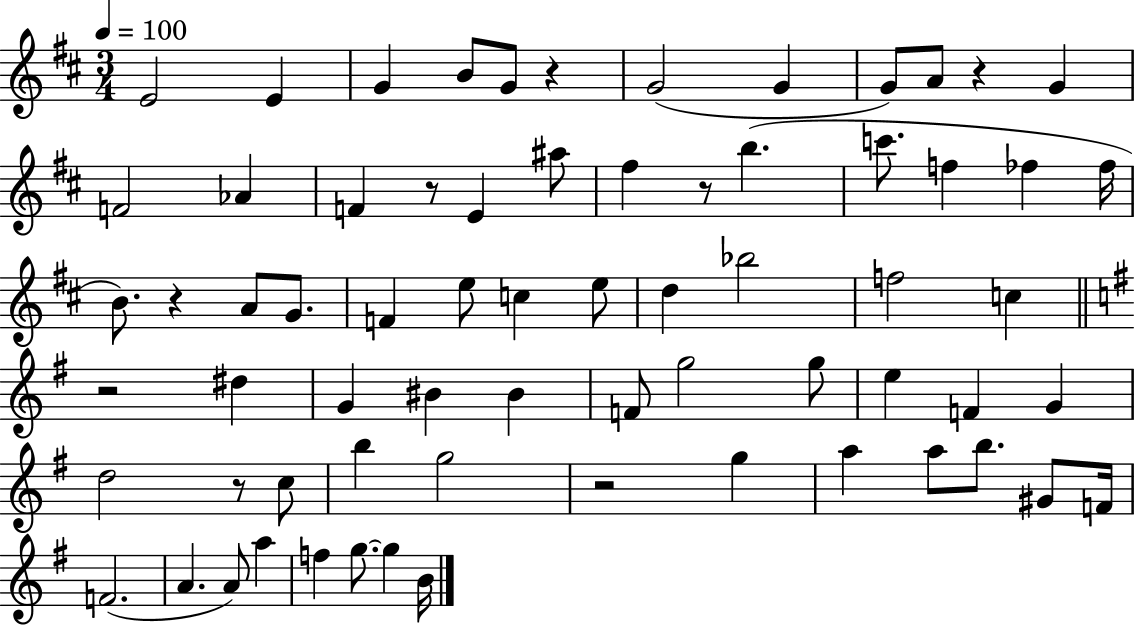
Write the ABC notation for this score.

X:1
T:
M:3/4
L:1/8
Q:1/4=100
K:D
E4 E2 | G2 B G z2 | (G4 G2 | G) A z2 G2 |
=F4 _A2 | =F2 z E2 ^a | f2 z (b3 | =c'3/2 =f2 _f2 _f/2 |
B3/2) z2 A G3/2 | =F2 e =c2 e | d2 _b4 | =f4 =c2 ||
K:G
z4 ^d2 | G2 ^B2 ^B2 | =F g4 g | e2 =F2 G2 |
d4 z c | b2 g4 | z4 g2 | a2 a b3/2 ^G =F/2 |
(=F6 | A3 A) a2 | =f2 g3/2- g2 B/2 |]